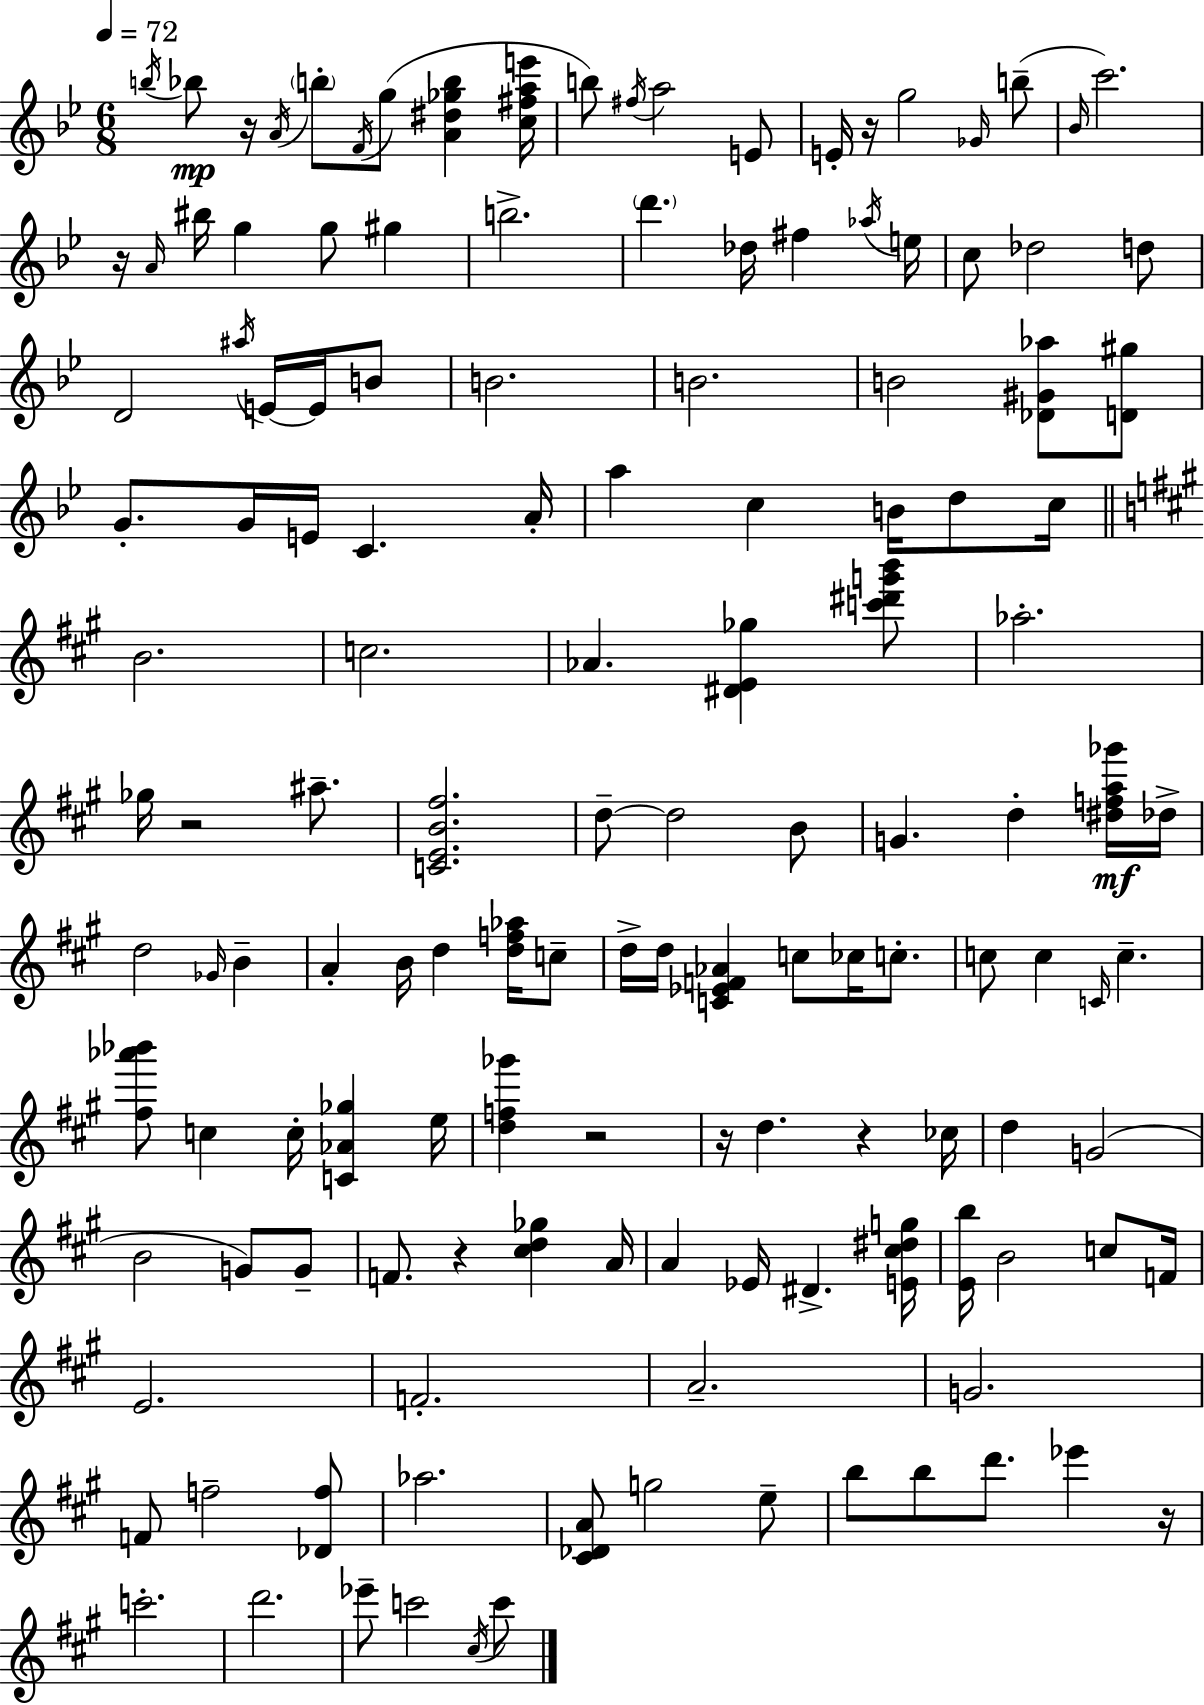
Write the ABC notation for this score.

X:1
T:
M:6/8
L:1/8
Q:1/4=72
K:Gm
{/=b/2} !mp!_b z/2 {/A/2} .=b {/F/2} (g [A^d_g=b]2 [c^fa=e']/2 | =b) {/^f/2} a4 =E | .=E/2 z/2 g4 {_G/2} (!tenuto!=b | {B/2} c'6) |
z/2 {A/2} ^b/2 g2 g ^g2 | !accent!=b6 | d'3 _d/2 ^f2 {/_a/2} =e/2 | c _d4 =d |
D4 {/^a/2} =E/2- =E/2 =B | =B6 | =B6 | =B4 [_D^G_a] [=D^g] |
.G3/2 G/2 =E/2 C3 .A/2 | a2 c2 =B/2 d c/2 ||
K:A
B6 | =c6 | _A3 [^DE_g]2 [=c'^d'=g'b'] | ._a6 |
_g/2 z4 !tenuto!^a3/2 | [=CEBf]6 | !tenuto!d- d4 B | =G3 .d2 !mf![^d=fa_g']/2 !accent!_d/2 |
d4 {_G/2} !tenuto!B2 | .A2 B/2 d2 [d=f_a]/2 !tenuto!=c | !accent!d/2 d/2 [=C_E=F_A]2 =c _c/2 .=c3/2 | =c =c2 {=C/2} !tenuto!=c3 |
[f_a'_b'] =c2 .=c/2 [=C_A_g]2 e/2 | [d=f_g']2 z4 | z/2 d3 z2 _c/2 | d2 (=G4 |
B4 =G) !tenuto!=G | =F3/2 z2 [cd_g]2 A/2 | A2 _E/2 !accent!^D3 [=Ec^d=g]/2 | [Eb]/2 B4 =c =F/2 |
E6 | .=F6 | !tenuto!A6 | =G6 |
=F !tenuto!=f4 [_D=f] | _a6 | [C_DA] =g4 !tenuto!e | b b d'3/2 _e'2 z/2 |
.=c'6 | d'6 | !tenuto!_e' =c'4 {/^c/2} =c' |]